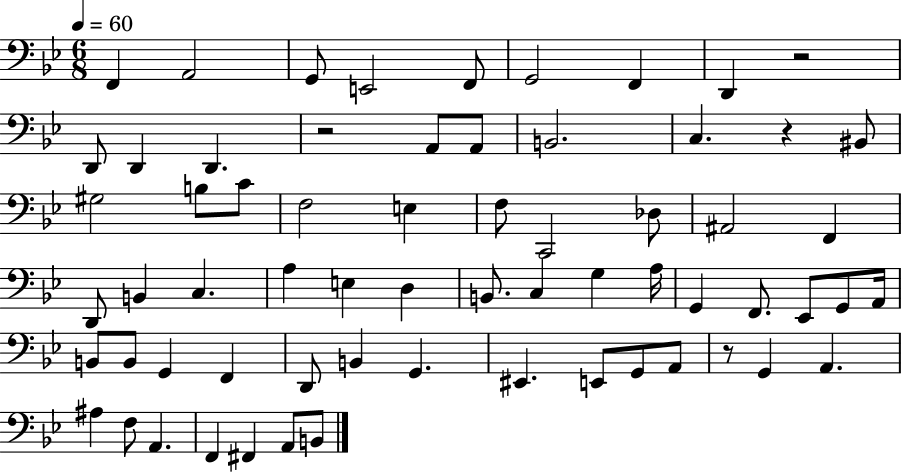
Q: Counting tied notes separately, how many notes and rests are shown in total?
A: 65